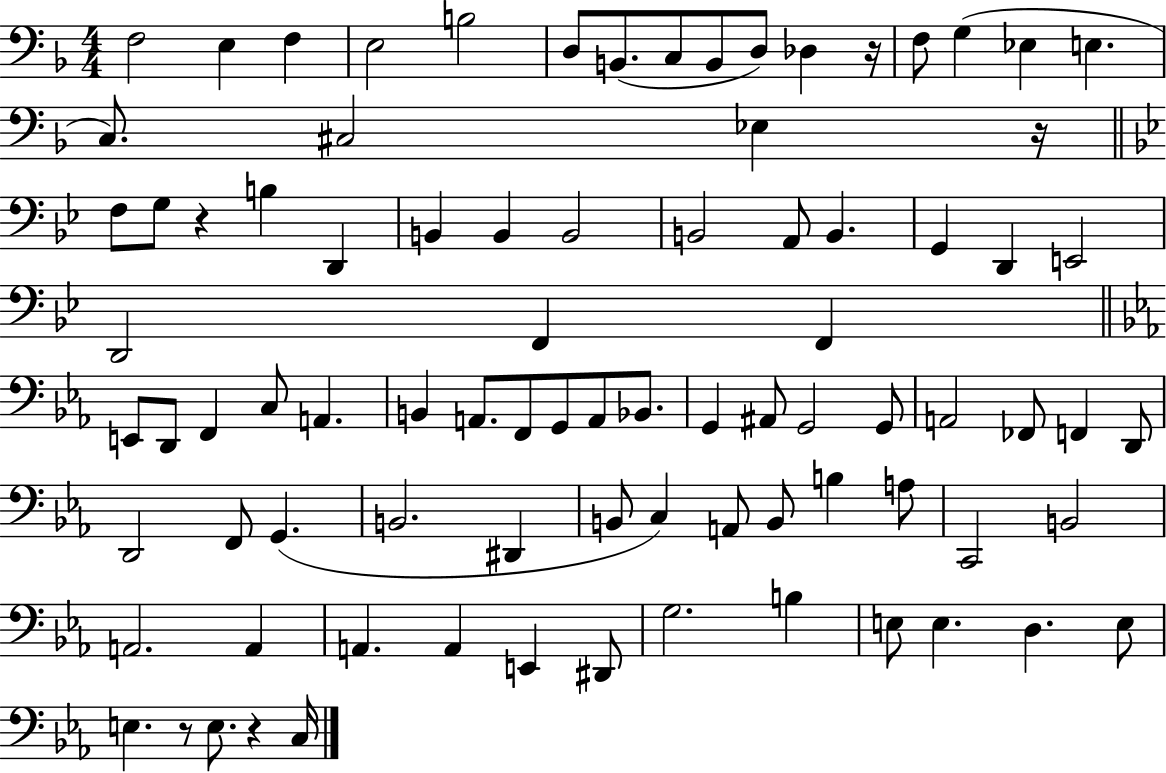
X:1
T:
M:4/4
L:1/8
K:F clef=bass
F,4 E,2 F,2 | E,4 =B,4 | D, (=B,,3/2 C, =B,, D,) _D,2 z/2 | F, (G,2 _E,2 =E,3 |
C,3/2) ^C,4 _E,2 z/2 ||
K:Gm clef=bass
F, G, z2 =B,2 D,,2 | =B,,2 =B,,2 =B,,4 | =B,,4 A,, =B,,3 | G,,2 D,,2 =E,,4 |
D,,4 F,,2 F,,2 ||
K:Eb clef=bass
=E,, D,, F,,2 C, =A,,3 | =B,,2 =A,,3/2 F,, G,, =A,, _B,,3/2 | G,,2 ^A,, G,,4 G,, | =A,,4 _F,, =F,,2 D,, |
D,,4 F,, (G,,3 | =B,,6 ^D,,2 | =B,, C,2) =A,, =B,, =B,2 =A, | C,,4 =B,,4 |
=A,,6 =A,,2 | =A,,3 =A,,2 =E,,2 ^D,, | G,6 =B,2 | =E, =E,3 D,3 =E, |
=E,3 z =E,3/2 z2 C,/2 |]